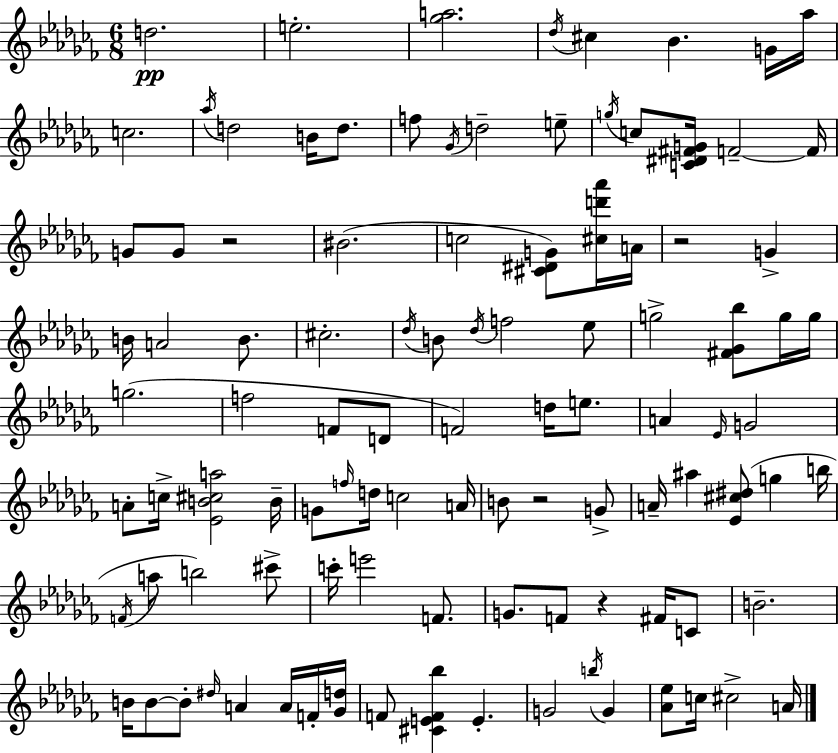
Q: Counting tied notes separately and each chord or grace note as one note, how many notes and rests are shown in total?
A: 103